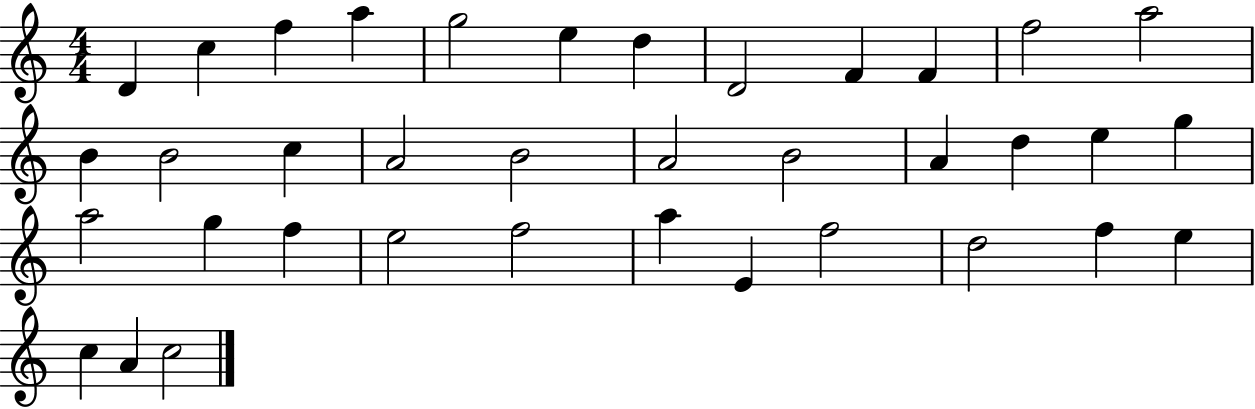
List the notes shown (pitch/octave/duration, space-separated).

D4/q C5/q F5/q A5/q G5/h E5/q D5/q D4/h F4/q F4/q F5/h A5/h B4/q B4/h C5/q A4/h B4/h A4/h B4/h A4/q D5/q E5/q G5/q A5/h G5/q F5/q E5/h F5/h A5/q E4/q F5/h D5/h F5/q E5/q C5/q A4/q C5/h